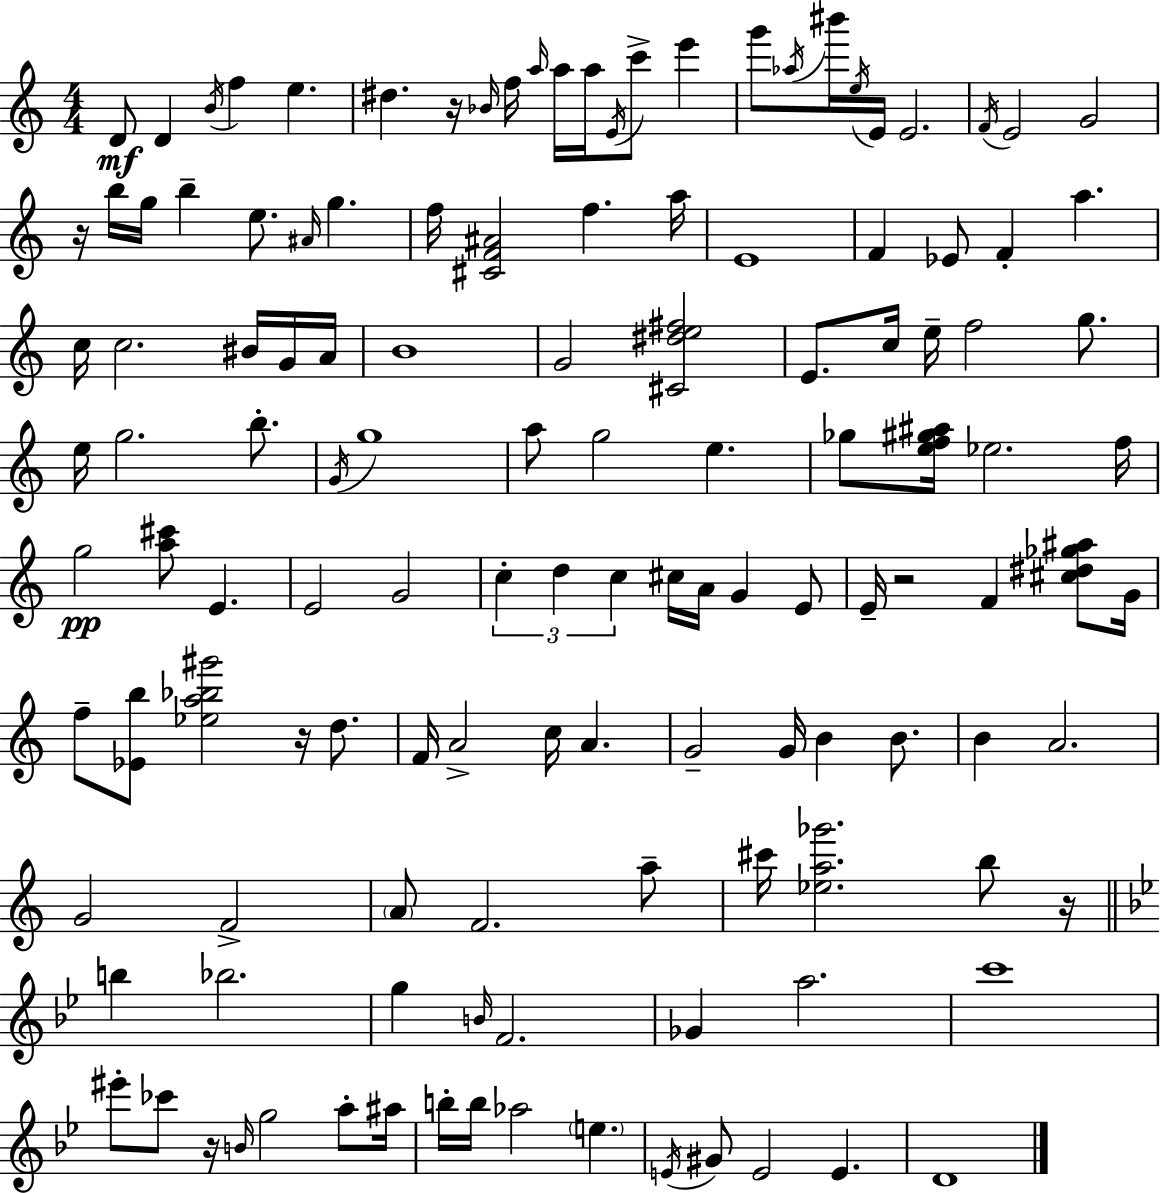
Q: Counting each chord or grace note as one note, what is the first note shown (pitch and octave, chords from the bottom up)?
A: D4